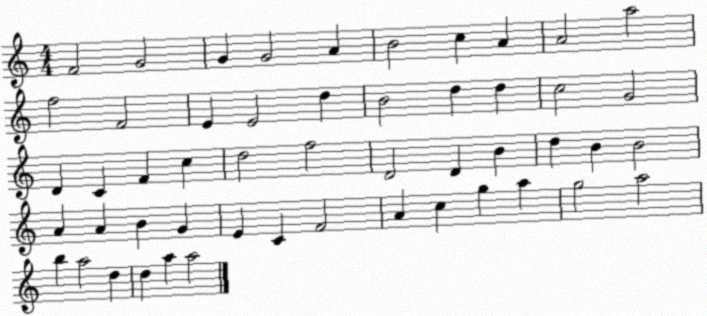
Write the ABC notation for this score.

X:1
T:
M:4/4
L:1/8
K:C
F4 G4 | G2 G4 A2 | B4 c2 A2 | A4 a4 |
f4 F4 | E2 E4 d2 | B4 d2 d2 | c4 G4 |
D2 C2 F2 c2 | d4 f4 | D4 D2 B2 | d2 B2 B4 |
A2 A2 B2 G2 | E2 C2 F4 | A2 c2 g2 a2 | g4 a4 |
b2 a4 d2 | d2 a2 a4 |]